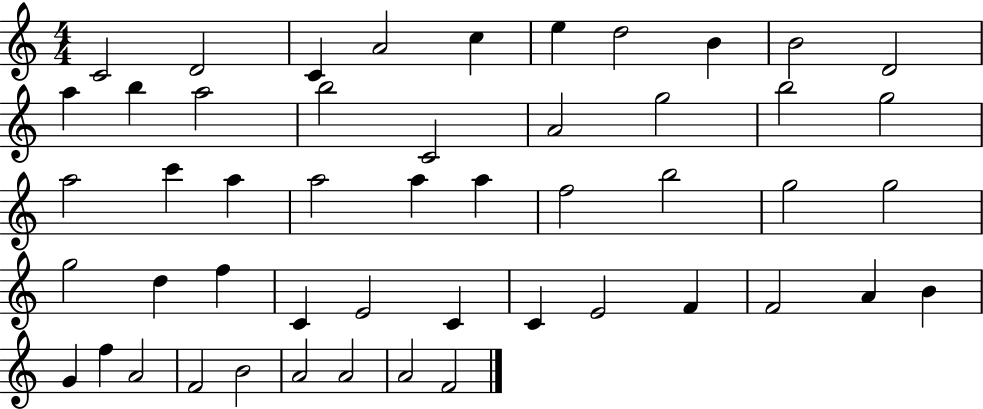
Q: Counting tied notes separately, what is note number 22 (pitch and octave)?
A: A5